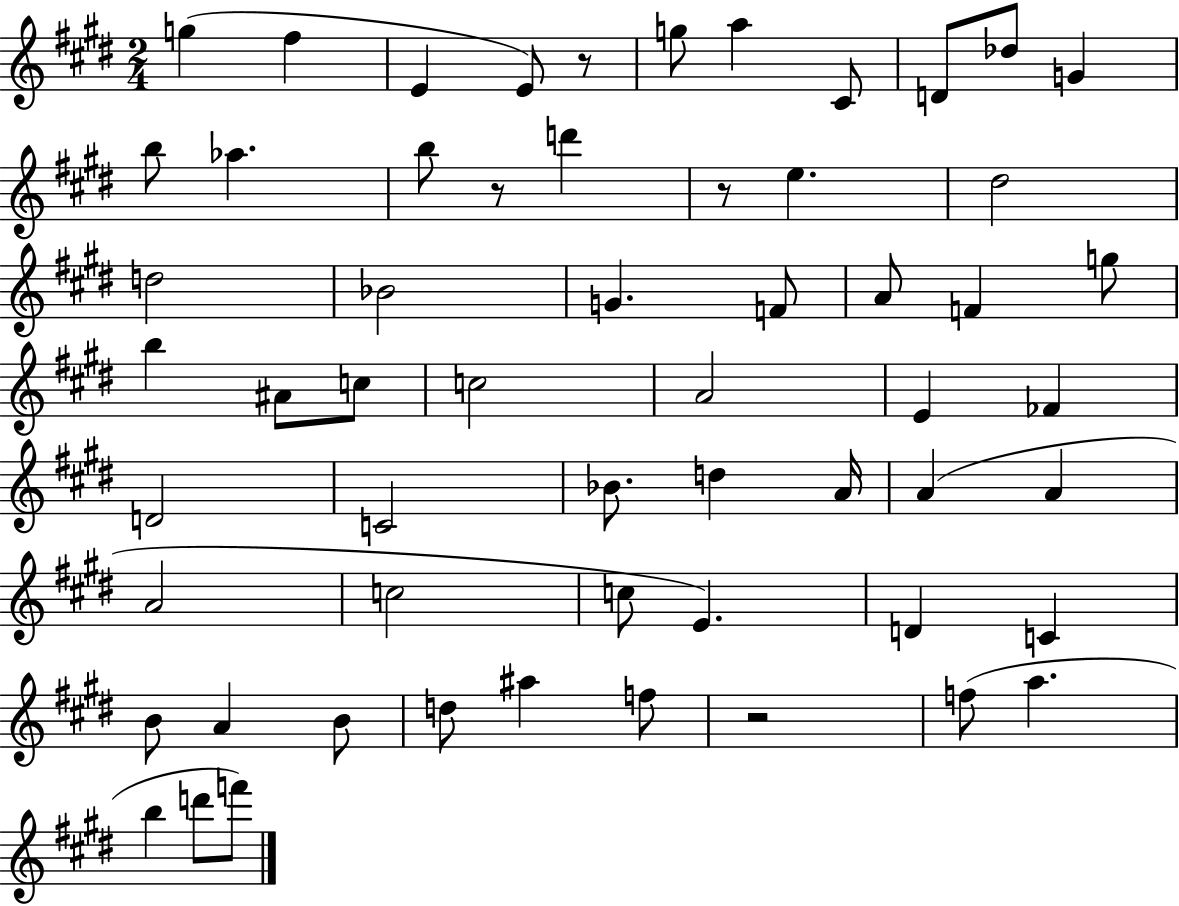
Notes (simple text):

G5/q F#5/q E4/q E4/e R/e G5/e A5/q C#4/e D4/e Db5/e G4/q B5/e Ab5/q. B5/e R/e D6/q R/e E5/q. D#5/h D5/h Bb4/h G4/q. F4/e A4/e F4/q G5/e B5/q A#4/e C5/e C5/h A4/h E4/q Fb4/q D4/h C4/h Bb4/e. D5/q A4/s A4/q A4/q A4/h C5/h C5/e E4/q. D4/q C4/q B4/e A4/q B4/e D5/e A#5/q F5/e R/h F5/e A5/q. B5/q D6/e F6/e